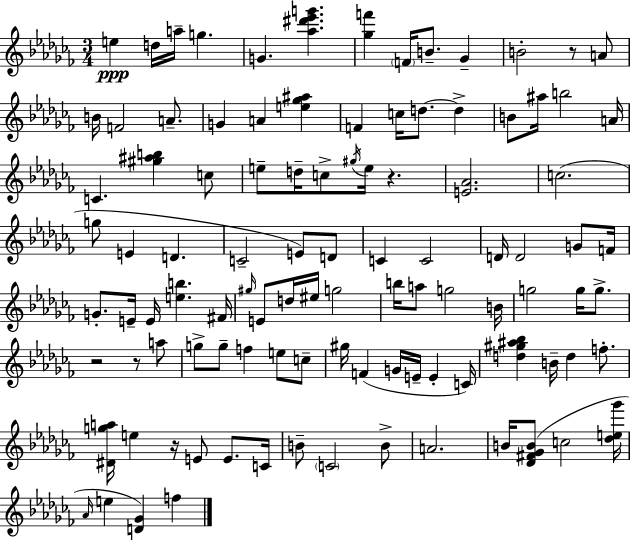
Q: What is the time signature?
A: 3/4